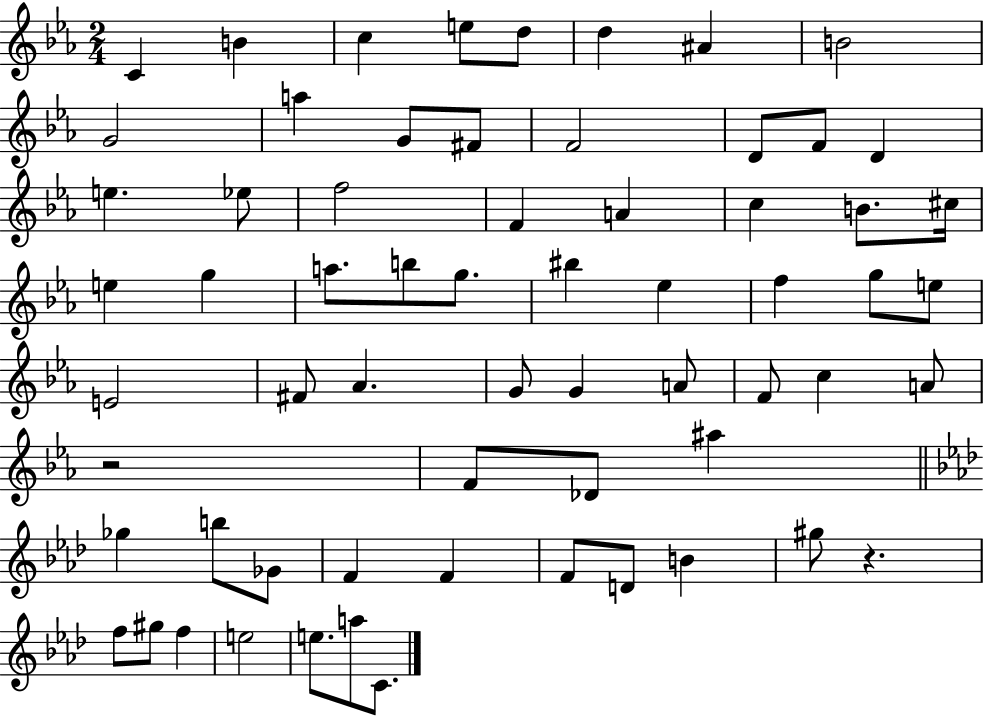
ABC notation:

X:1
T:
M:2/4
L:1/8
K:Eb
C2 =B2 | c2 =e d | d2 ^A2 | =B4 |
G4 | =a2 G ^F | F4 | D F D2 |
=e3 _e | f4 | F2 =A2 | c2 =B3/2 ^c/2 |
=e2 g2 | =a3/2 =b g3/2 | ^b2 e2 | f2 g =e |
=E4 | ^F A3 | G G2 =A | F c2 =A |
z4 | F _D ^a2 ||
K:Fm
_g2 =b _G | F2 F2 | F =D =B2 | ^g z3 |
f ^g f2 | =e4 | =e3/2 =a C3/2 |]